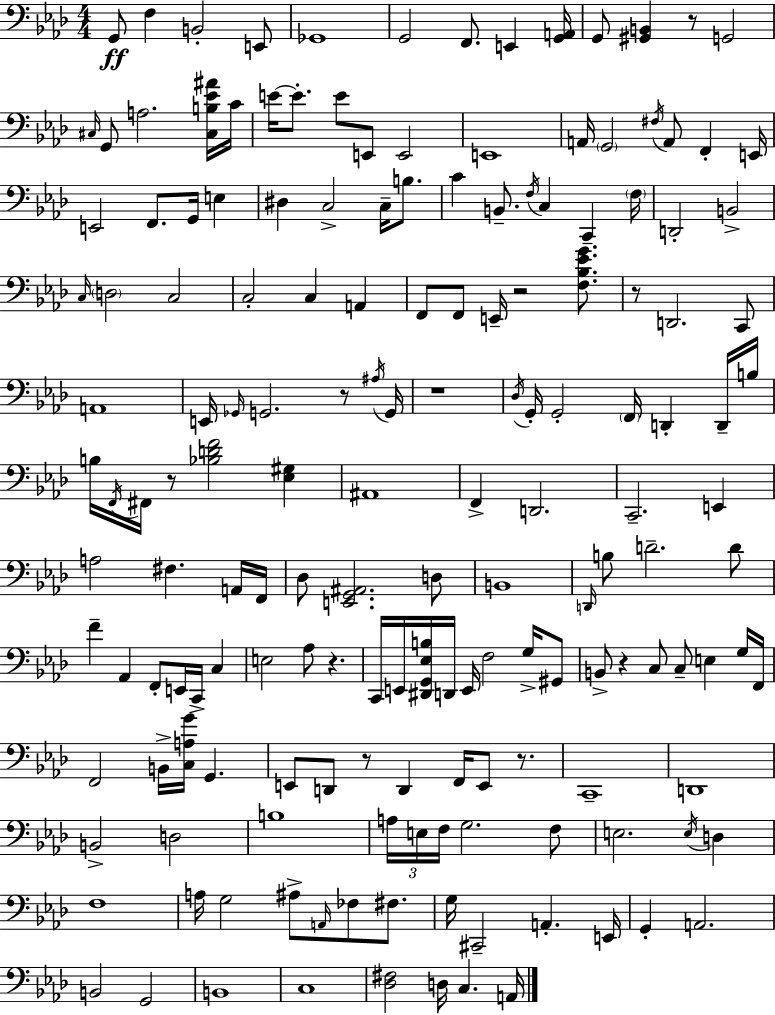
X:1
T:
M:4/4
L:1/8
K:Fm clef=bass
!ff!G,, F,2 .=B,,4 =E,, | _G,,8 | G,,4 F,,3/2 =E,,2 [G,,=A,,]/2 | G,, [^G,,=B,,]2 z =G,,4 |
{^C,/2} G,, =A,6 [^C,=B,E^A]/2 =C/2 | =E/2- .=E3/2 =E =E,, =E,,4 | =E,,8 | =A,,/2 G,,4 {/^F,/2} =A,, .=F,,2 =E,,/2 |
=E,,4 F,,3/2 G,,/2 =E,2 | ^D,2 !accent!C,4 !tenuto!C,/2 =B,3/2 | C2 !tenuto!=B,,3/2 {/F,/2} C,2 !tenuto!C,,2 F,/2 | .=D,,4 !accent!=B,,4 |
{C,/2} =D,4 C,4 | .C,4 C,2 =A,,2 | F,, F,, !tenuto!=E,,/2 z4 [F,B,_EG]3/2 | z =D,,6 C,, |
=A,,8 | =E,,/2 {_G,,/2} =G,,6 z {/^A,/2} =G,,/2 | z8 | {/D,/2} .G,,/2 .G,,4 F,,/2 .=D,,2 !tenuto!=D,,/2 =B,/2 |
=B,/2 {/F,,/2} ^F,,/2 z [_B,=D=F]4 [E,^G,]2 | ^A,,8 | !accent!F,,2 =D,,6 | !tenuto!C,,6 =E,,2 |
=A,4 ^F,3 =A,,/2 =F,,/2 | D, [=E,,G,,^A,,]6 =D, | =B,,8 | {=D,,/2} =B, !tenuto!=D6 =D |
!tenuto!F2 A,,2 .F,, =E,,/2 !accent!C,,/2 C,2 | =E,4 A, z3 | C,,/2 =E,,/2 [^D,,G,,_E,=B,]/2 =D,,/2 =E,,/2 F,4 !accent!G,/2 ^G,, | !accent!=B,, z2 C, !tenuto!C, =E,2 G,/2 F,,/2 |
F,,4 !accent!=B,,/2 [C,=A,G]/2 G,,3 | =E,, =D,, z =D,,2 F,,/2 =E,, z3/2 | !tenuto!C,,8 | =D,,8 |
!accent!=B,,4 =D,4 | =B,8 | (3=A,/2 =E,/2 F,/2 G,6 F, | =E,6 {/=E,/2} =D,2 |
F,8 | =A,/2 G,4 !accent!^A, {=A,,/2} _F, ^F,3/2 | G,/2 !tenuto!^C,,4 .=A,,3 =E,,/2 | .G,,2 =A,,6 |
=B,,4 G,,4 | =B,,8 | C,8 | [D,^F,]4 =D,/2 C,3 =A,,/2 |]